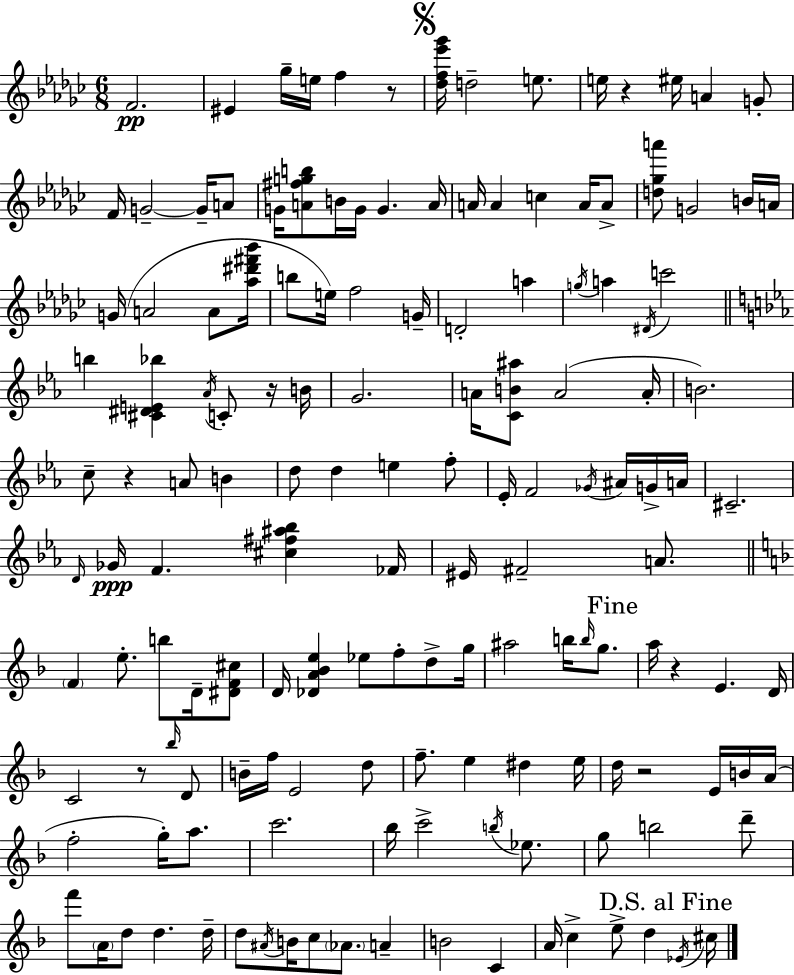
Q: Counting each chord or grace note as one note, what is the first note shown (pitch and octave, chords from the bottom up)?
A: F4